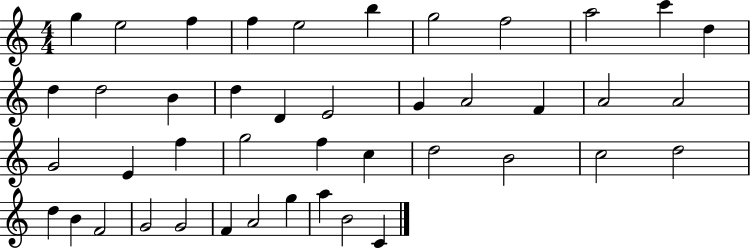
{
  \clef treble
  \numericTimeSignature
  \time 4/4
  \key c \major
  g''4 e''2 f''4 | f''4 e''2 b''4 | g''2 f''2 | a''2 c'''4 d''4 | \break d''4 d''2 b'4 | d''4 d'4 e'2 | g'4 a'2 f'4 | a'2 a'2 | \break g'2 e'4 f''4 | g''2 f''4 c''4 | d''2 b'2 | c''2 d''2 | \break d''4 b'4 f'2 | g'2 g'2 | f'4 a'2 g''4 | a''4 b'2 c'4 | \break \bar "|."
}